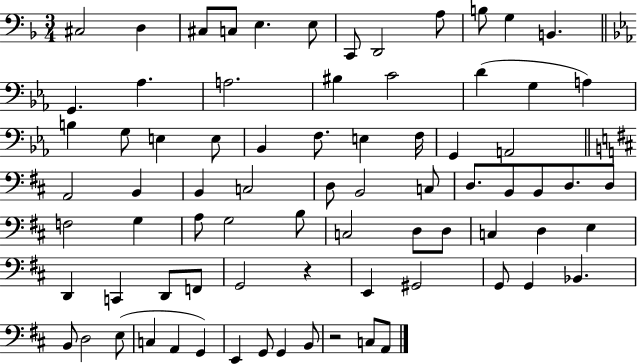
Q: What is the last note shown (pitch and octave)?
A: A2